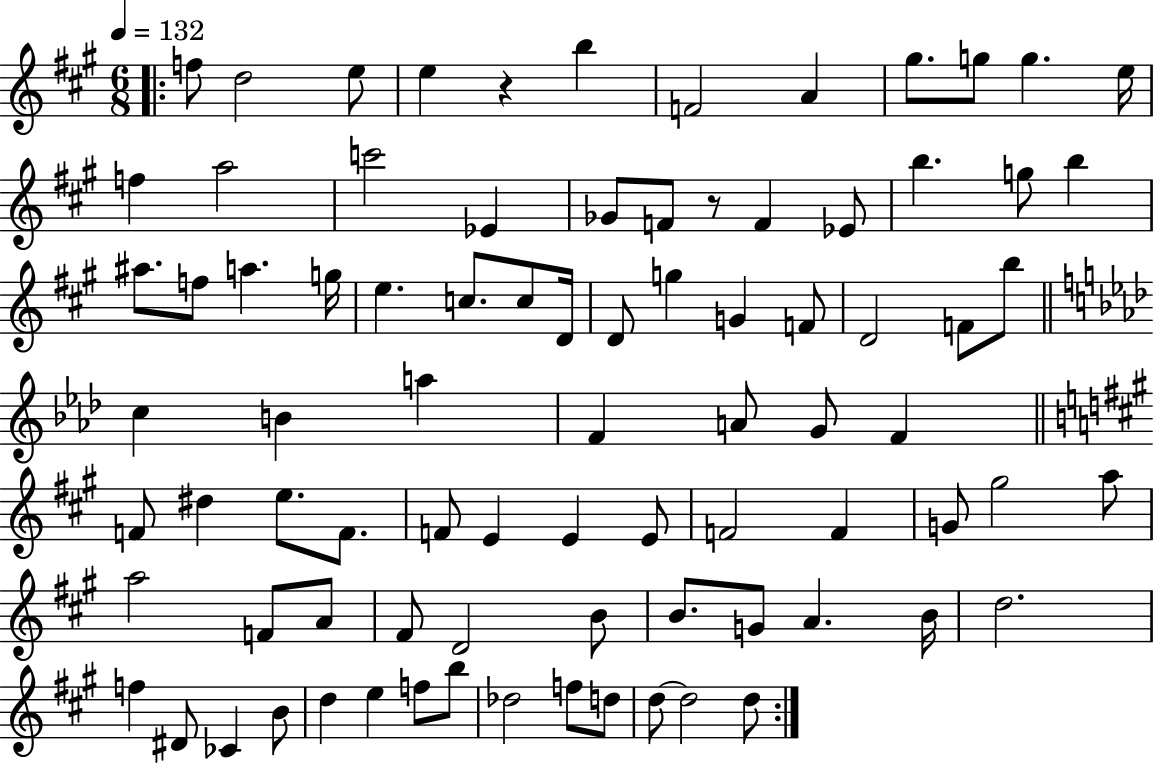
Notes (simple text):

F5/e D5/h E5/e E5/q R/q B5/q F4/h A4/q G#5/e. G5/e G5/q. E5/s F5/q A5/h C6/h Eb4/q Gb4/e F4/e R/e F4/q Eb4/e B5/q. G5/e B5/q A#5/e. F5/e A5/q. G5/s E5/q. C5/e. C5/e D4/s D4/e G5/q G4/q F4/e D4/h F4/e B5/e C5/q B4/q A5/q F4/q A4/e G4/e F4/q F4/e D#5/q E5/e. F4/e. F4/e E4/q E4/q E4/e F4/h F4/q G4/e G#5/h A5/e A5/h F4/e A4/e F#4/e D4/h B4/e B4/e. G4/e A4/q. B4/s D5/h. F5/q D#4/e Cb4/q B4/e D5/q E5/q F5/e B5/e Db5/h F5/e D5/e D5/e D5/h D5/e